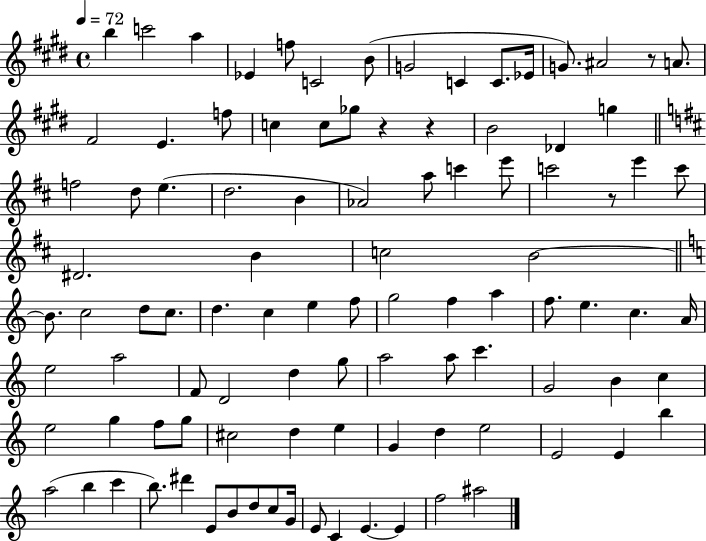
X:1
T:
M:C
L:1/8
Q:1/4=72
K:E
b2 =c'4 a2 | _E2 =f =C4 (B | =G4 =C2 =C3/2 _E/2 | =G3/2) ^A4 z =A3/2 |
F4 E3 =f | =c2 =c _g z2 z2 | B4 _D2 =g2 ||
K:D
=f4 d (e3 | d6 B2 | _A4) =a =c'2 e' | =c'4 z e'2 =c' |
^D6 B2 | =c4 B4- ||
K:C
B3/2 c4 d c3/2 | d3 c2 e2 f | g4 f2 a2 | f3/2 e3 c3 A/2 |
e4 a4 | F D4 d2 g | a4 a c'3 | G4 B2 c2 |
e4 g2 f g | ^c4 d2 e2 | G2 d2 e4 | E4 E2 b2 |
(a4 b2 c'2 | b3/2) ^d'2 E B =d c G/2 | E C2 E3- E2 | f4 ^a4 |]